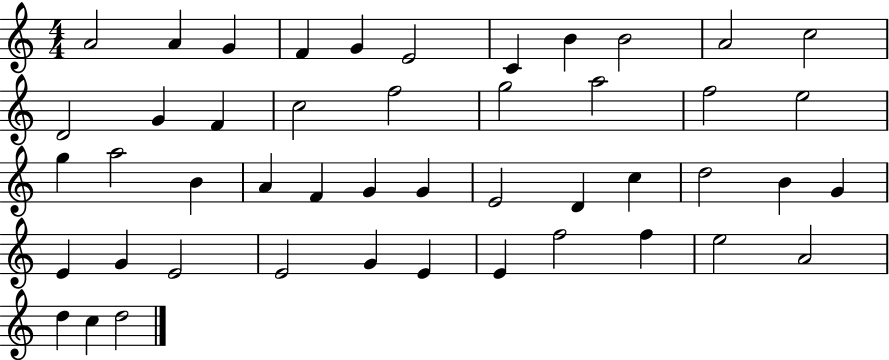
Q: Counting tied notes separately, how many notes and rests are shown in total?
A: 47